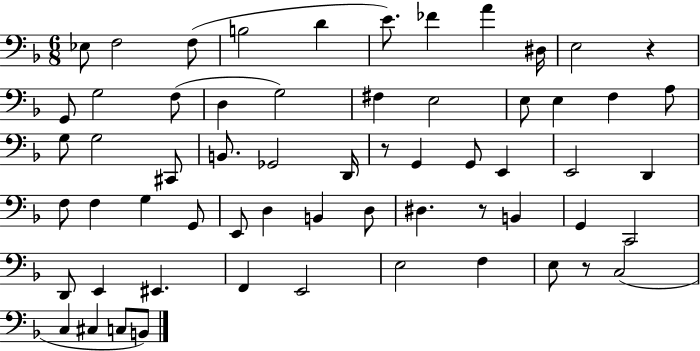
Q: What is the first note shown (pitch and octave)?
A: Eb3